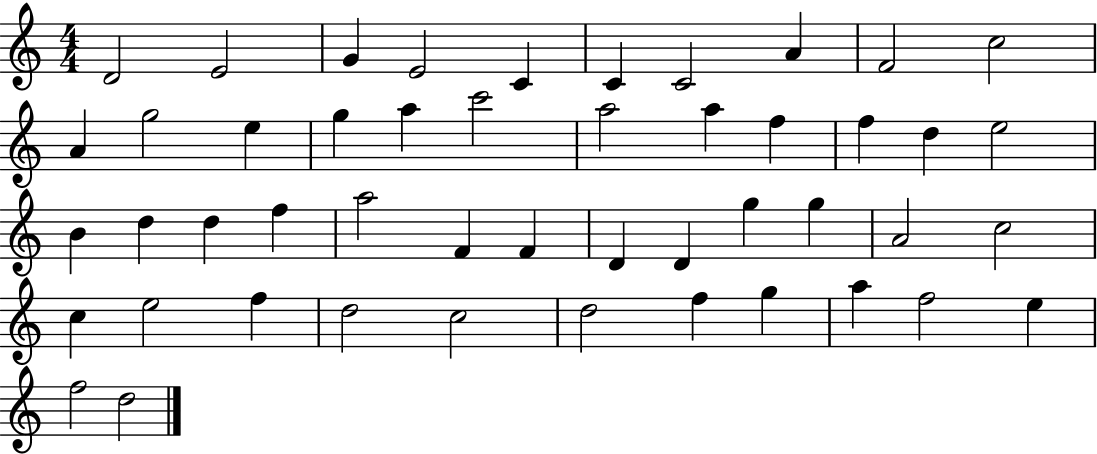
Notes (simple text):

D4/h E4/h G4/q E4/h C4/q C4/q C4/h A4/q F4/h C5/h A4/q G5/h E5/q G5/q A5/q C6/h A5/h A5/q F5/q F5/q D5/q E5/h B4/q D5/q D5/q F5/q A5/h F4/q F4/q D4/q D4/q G5/q G5/q A4/h C5/h C5/q E5/h F5/q D5/h C5/h D5/h F5/q G5/q A5/q F5/h E5/q F5/h D5/h